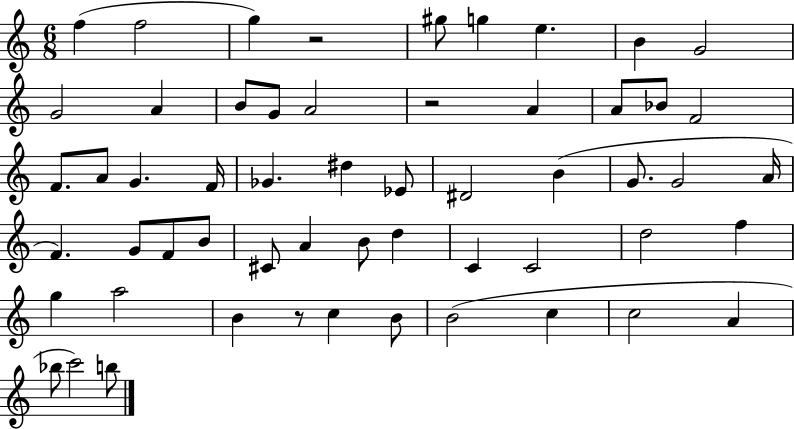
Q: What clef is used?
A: treble